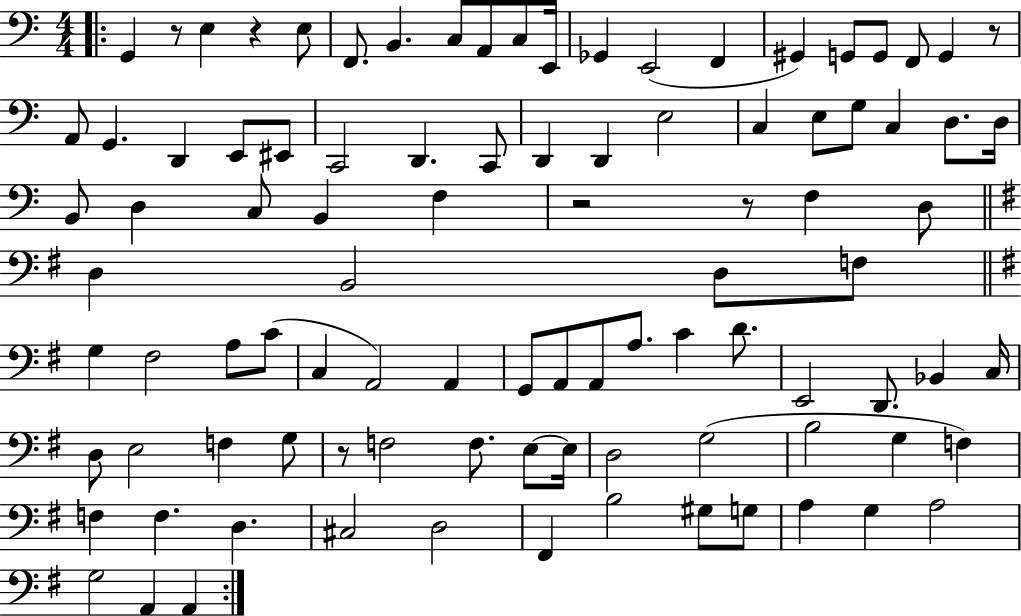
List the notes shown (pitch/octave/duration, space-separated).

G2/q R/e E3/q R/q E3/e F2/e. B2/q. C3/e A2/e C3/e E2/s Gb2/q E2/h F2/q G#2/q G2/e G2/e F2/e G2/q R/e A2/e G2/q. D2/q E2/e E#2/e C2/h D2/q. C2/e D2/q D2/q E3/h C3/q E3/e G3/e C3/q D3/e. D3/s B2/e D3/q C3/e B2/q F3/q R/h R/e F3/q D3/e D3/q B2/h D3/e F3/e G3/q F#3/h A3/e C4/e C3/q A2/h A2/q G2/e A2/e A2/e A3/e. C4/q D4/e. E2/h D2/e. Bb2/q C3/s D3/e E3/h F3/q G3/e R/e F3/h F3/e. E3/e E3/s D3/h G3/h B3/h G3/q F3/q F3/q F3/q. D3/q. C#3/h D3/h F#2/q B3/h G#3/e G3/e A3/q G3/q A3/h G3/h A2/q A2/q